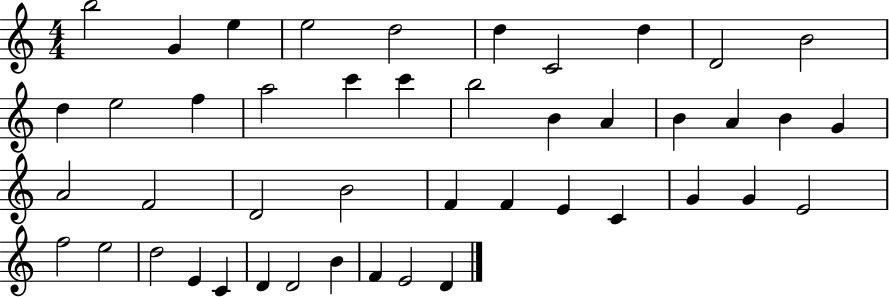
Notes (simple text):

B5/h G4/q E5/q E5/h D5/h D5/q C4/h D5/q D4/h B4/h D5/q E5/h F5/q A5/h C6/q C6/q B5/h B4/q A4/q B4/q A4/q B4/q G4/q A4/h F4/h D4/h B4/h F4/q F4/q E4/q C4/q G4/q G4/q E4/h F5/h E5/h D5/h E4/q C4/q D4/q D4/h B4/q F4/q E4/h D4/q